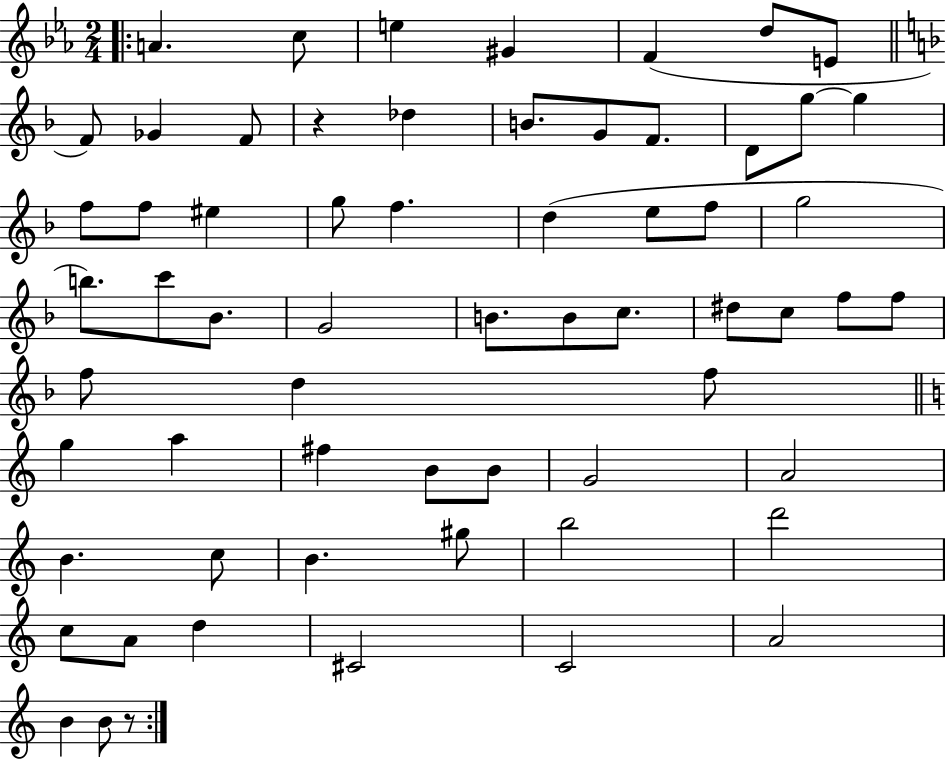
X:1
T:
M:2/4
L:1/8
K:Eb
|: =A3 c | =e2 ^G2 | (F2 d =E ||
K:Dm
F) _G2 F | z2 _d2 | =B3/2 G F3/2 | D g- g2 |
f f ^e2 | g f3 | (d2 e f | g4 |
=b3/2) c' _B3/2 | G4 | =B3/2 =B c3/2 | ^d c f f |
f d2 f ||
K:Am
g2 a2 | ^f2 B B | G4 | A4 |
B3 c | B3 ^g | b4 | d'4 |
c A d2 | ^C4 | C4 | A4 |
B2 B z :|